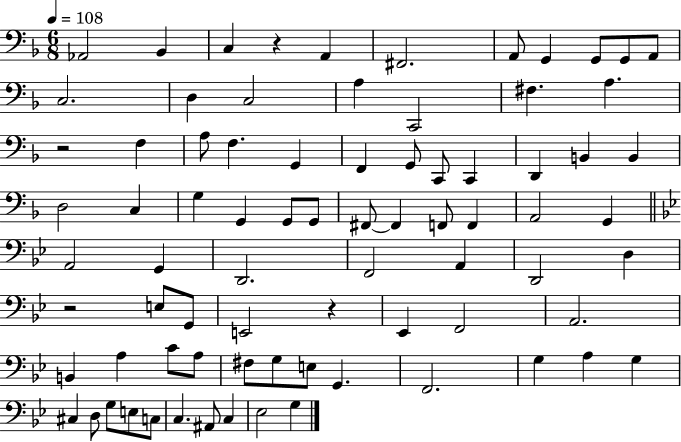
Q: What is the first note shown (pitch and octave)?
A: Ab2